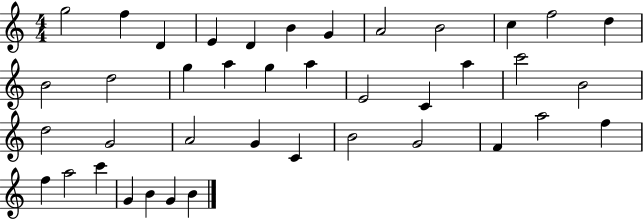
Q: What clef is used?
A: treble